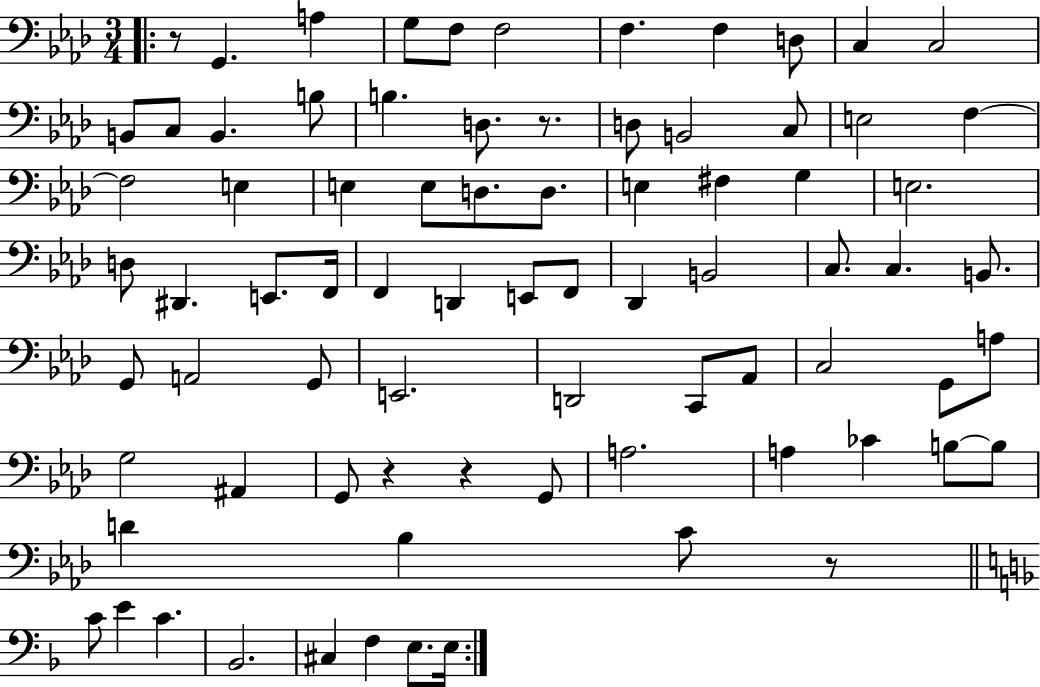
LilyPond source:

{
  \clef bass
  \numericTimeSignature
  \time 3/4
  \key aes \major
  \repeat volta 2 { \bar ".|:" r8 g,4. a4 | g8 f8 f2 | f4. f4 d8 | c4 c2 | \break b,8 c8 b,4. b8 | b4. d8. r8. | d8 b,2 c8 | e2 f4~ | \break f2 e4 | e4 e8 d8. d8. | e4 fis4 g4 | e2. | \break d8 dis,4. e,8. f,16 | f,4 d,4 e,8 f,8 | des,4 b,2 | c8. c4. b,8. | \break g,8 a,2 g,8 | e,2. | d,2 c,8 aes,8 | c2 g,8 a8 | \break g2 ais,4 | g,8 r4 r4 g,8 | a2. | a4 ces'4 b8~ b8 | \break d'4 bes4 c'8 r8 | \bar "||" \break \key f \major c'8 e'4 c'4. | bes,2. | cis4 f4 e8. e16 | }
}